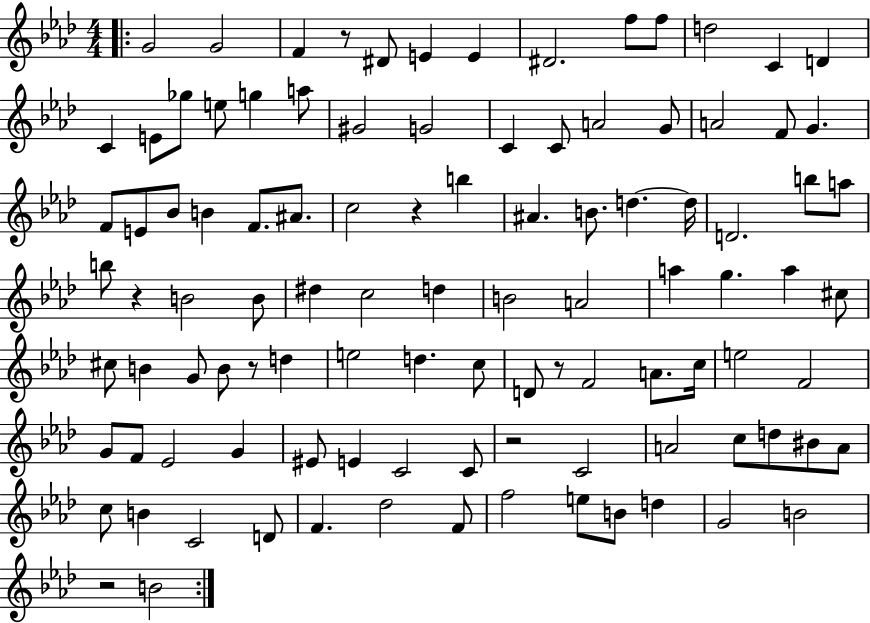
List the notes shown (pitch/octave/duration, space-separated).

G4/h G4/h F4/q R/e D#4/e E4/q E4/q D#4/h. F5/e F5/e D5/h C4/q D4/q C4/q E4/e Gb5/e E5/e G5/q A5/e G#4/h G4/h C4/q C4/e A4/h G4/e A4/h F4/e G4/q. F4/e E4/e Bb4/e B4/q F4/e. A#4/e. C5/h R/q B5/q A#4/q. B4/e. D5/q. D5/s D4/h. B5/e A5/e B5/e R/q B4/h B4/e D#5/q C5/h D5/q B4/h A4/h A5/q G5/q. A5/q C#5/e C#5/e B4/q G4/e B4/e R/e D5/q E5/h D5/q. C5/e D4/e R/e F4/h A4/e. C5/s E5/h F4/h G4/e F4/e Eb4/h G4/q E#4/e E4/q C4/h C4/e R/h C4/h A4/h C5/e D5/e B#4/e A4/e C5/e B4/q C4/h D4/e F4/q. Db5/h F4/e F5/h E5/e B4/e D5/q G4/h B4/h R/h B4/h